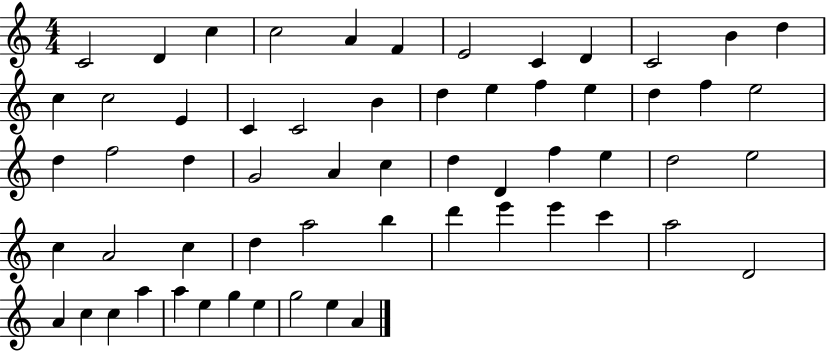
{
  \clef treble
  \numericTimeSignature
  \time 4/4
  \key c \major
  c'2 d'4 c''4 | c''2 a'4 f'4 | e'2 c'4 d'4 | c'2 b'4 d''4 | \break c''4 c''2 e'4 | c'4 c'2 b'4 | d''4 e''4 f''4 e''4 | d''4 f''4 e''2 | \break d''4 f''2 d''4 | g'2 a'4 c''4 | d''4 d'4 f''4 e''4 | d''2 e''2 | \break c''4 a'2 c''4 | d''4 a''2 b''4 | d'''4 e'''4 e'''4 c'''4 | a''2 d'2 | \break a'4 c''4 c''4 a''4 | a''4 e''4 g''4 e''4 | g''2 e''4 a'4 | \bar "|."
}